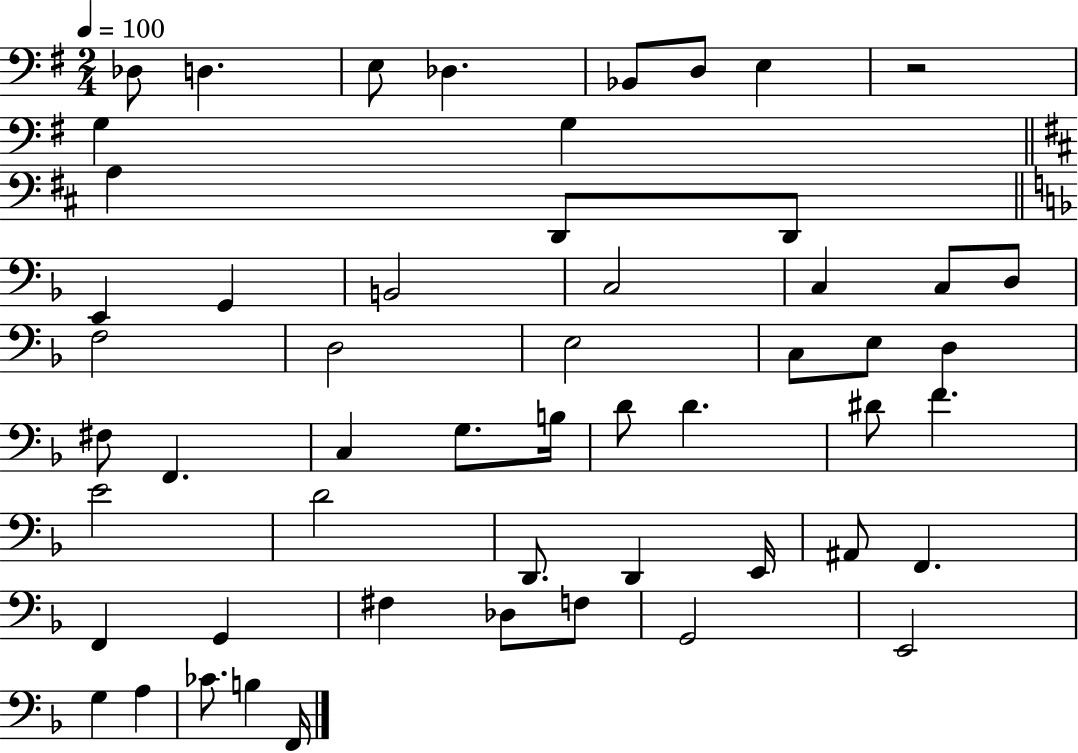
X:1
T:
M:2/4
L:1/8
Q:1/4=100
K:G clef=bass
_D, =D,3 | E, _D,3 | _B,, D, E,2 | z4 |
G,2 G,2 ||
K:D clef=bass
A,2 D,, D,, ||
K:Dm clef=bass
E,,2 G,,2 | =B,,4 | C,4 | C,2 C, D, |
F,4 | D,4 | E,4 | C, E, D,2 |
^F, =F,,3 | C,2 G,3/2 =B,/2 | D D3 | ^D F3 |
E4 | D4 | D,,3/2 D,,2 E,,/2 | ^A,, F,,3 |
F,,2 G,,2 | ^F,2 _D, =F, | G,,4 | E,,4 |
G,2 A,2 | _C3/2 =B,2 F,,/2 |]